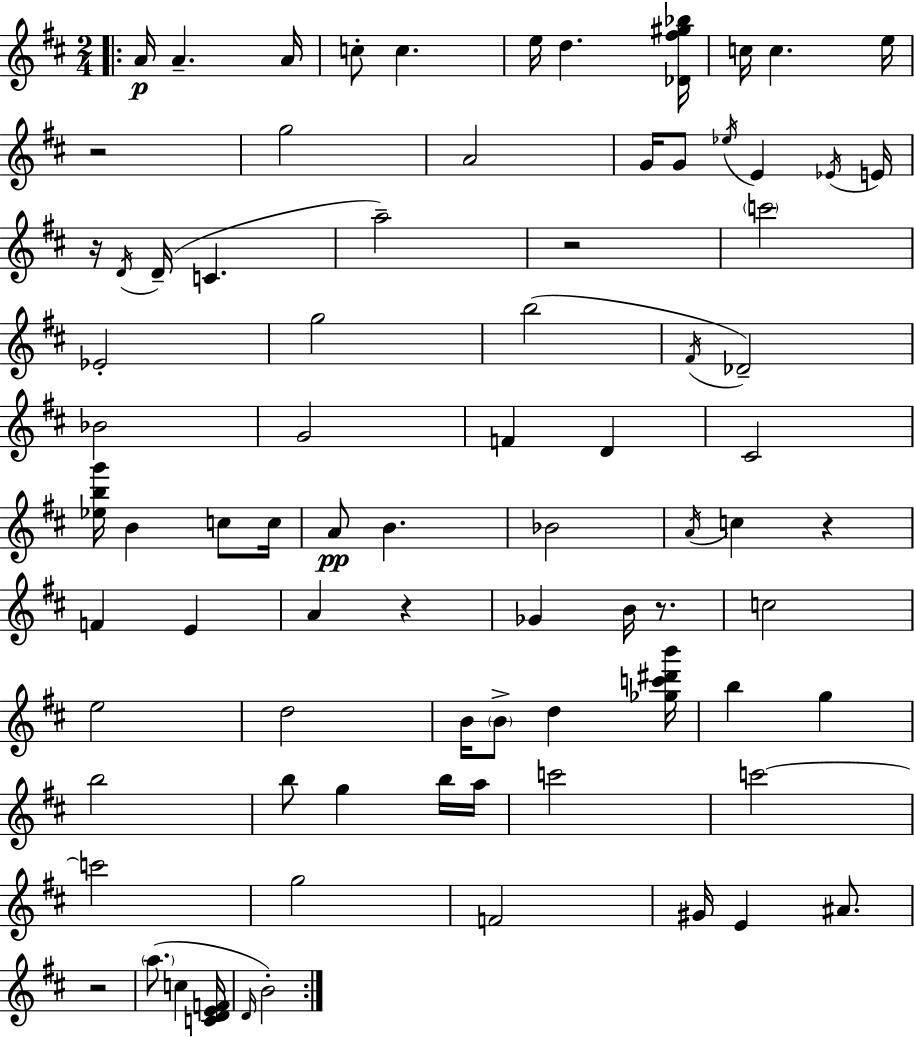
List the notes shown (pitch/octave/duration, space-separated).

A4/s A4/q. A4/s C5/e C5/q. E5/s D5/q. [Db4,F#5,G#5,Bb5]/s C5/s C5/q. E5/s R/h G5/h A4/h G4/s G4/e {Eb5/s} E4/q {Eb4/s} E4/s R/s {D4/s} D4/s C4/q. A5/h R/h C6/h Eb4/h G5/h B5/h {F#4/s} Db4/h Bb4/h G4/h F4/q D4/q C#4/h [Eb5,B5,G6]/s B4/q C5/e C5/s A4/e B4/q. Bb4/h {A4/s} C5/q R/q F4/q E4/q A4/q R/q Gb4/q B4/s R/e. C5/h E5/h D5/h B4/s B4/e D5/q [Gb5,C6,D#6,B6]/s B5/q G5/q B5/h B5/e G5/q B5/s A5/s C6/h C6/h C6/h G5/h F4/h G#4/s E4/q A#4/e. R/h A5/e. C5/q [C4,D4,E4,F4]/s {D4/s} B4/h